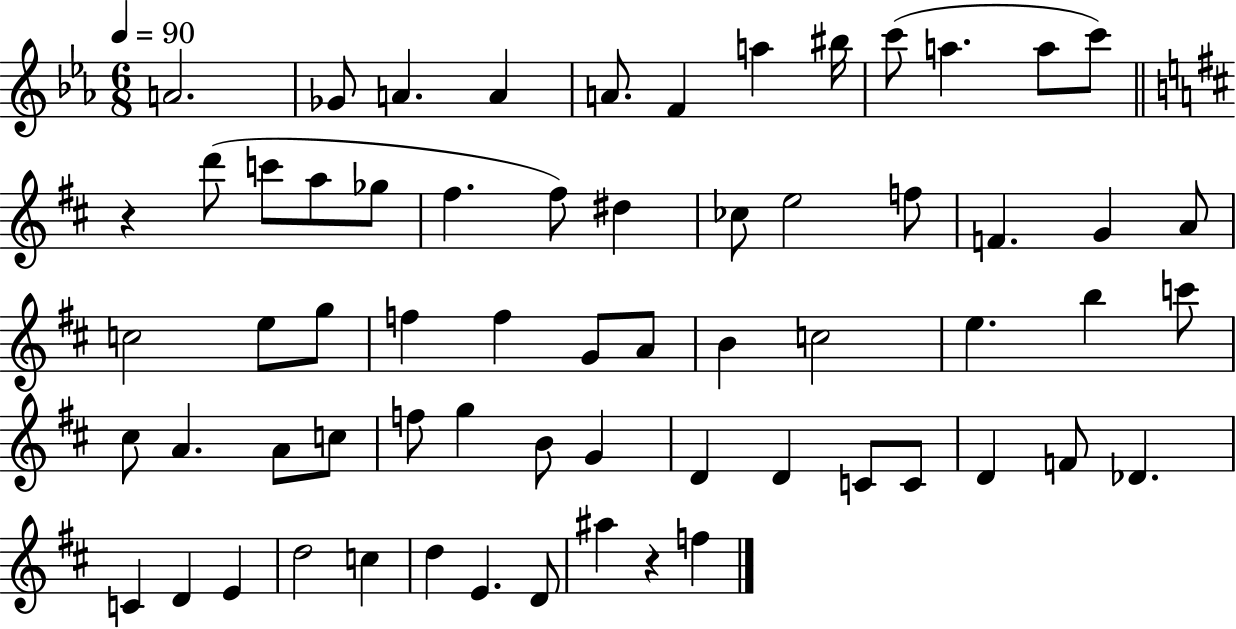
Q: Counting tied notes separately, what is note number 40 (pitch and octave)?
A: A4